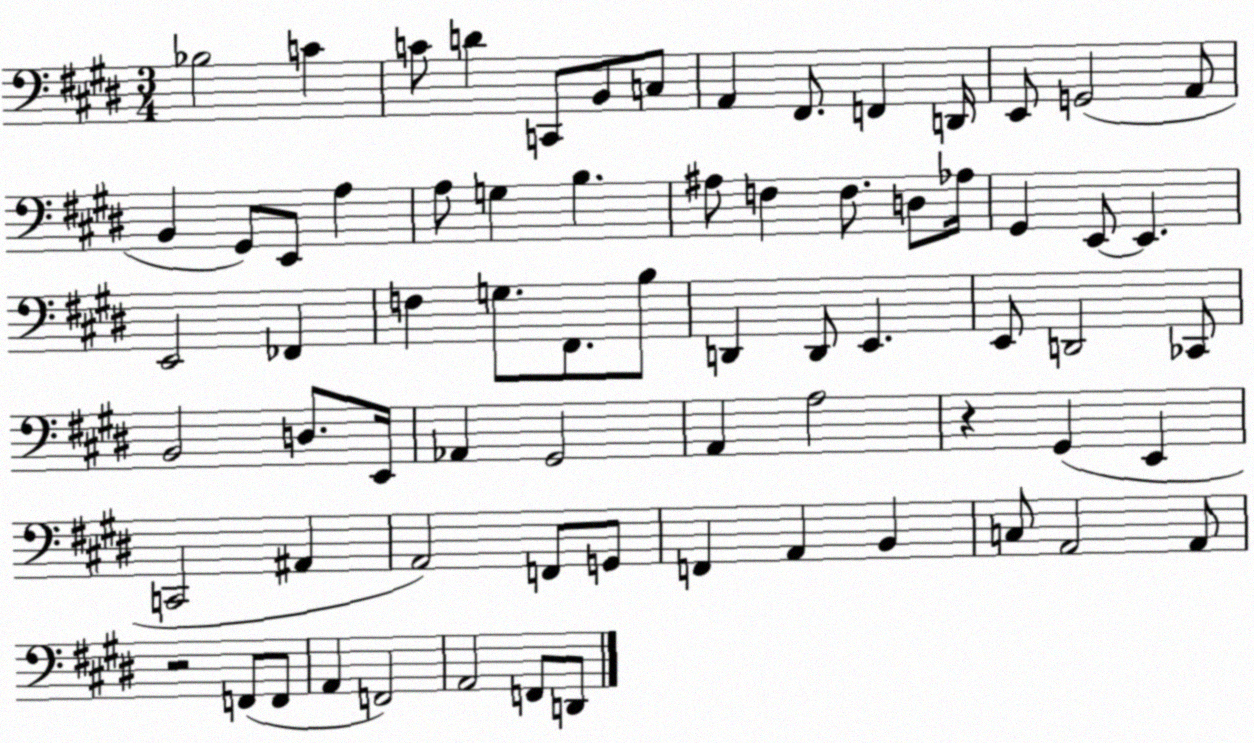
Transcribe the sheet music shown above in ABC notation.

X:1
T:
M:3/4
L:1/8
K:E clef=bass
_B,4 =C2 | =C =D2 =C,, B,, =C, | A,,2 F,,3/2 =F,,2 =D,,/2 | E,, (=G,,4 A,, |
B,,2 G,,) E,, A,2 | A, =G,2 B,3 | ^A, =F,2 =F,3/2 =D, _A,/2 | G,,2 E,,- E,,3 |
E,,4 _F,,2 | =F,2 =G,3/2 ^F,,3/2 B, | =D,,2 =D,, E,,3 | E,, =D,,4 _C,, |
B,,4 =D,3/2 E,,/2 | _A,,2 G,,4 | A,,2 A,4 | z2 (G,,2 E,,2 |
=C,,4 ^A,,2 | A,,4) =F,, =G,, | =F,,2 A,,2 B,,2 | =C, A,,4 A,, |
z4 (=F,, =F,, | A,,2 =F,,4) | A,,4 =F,, =D,, |]